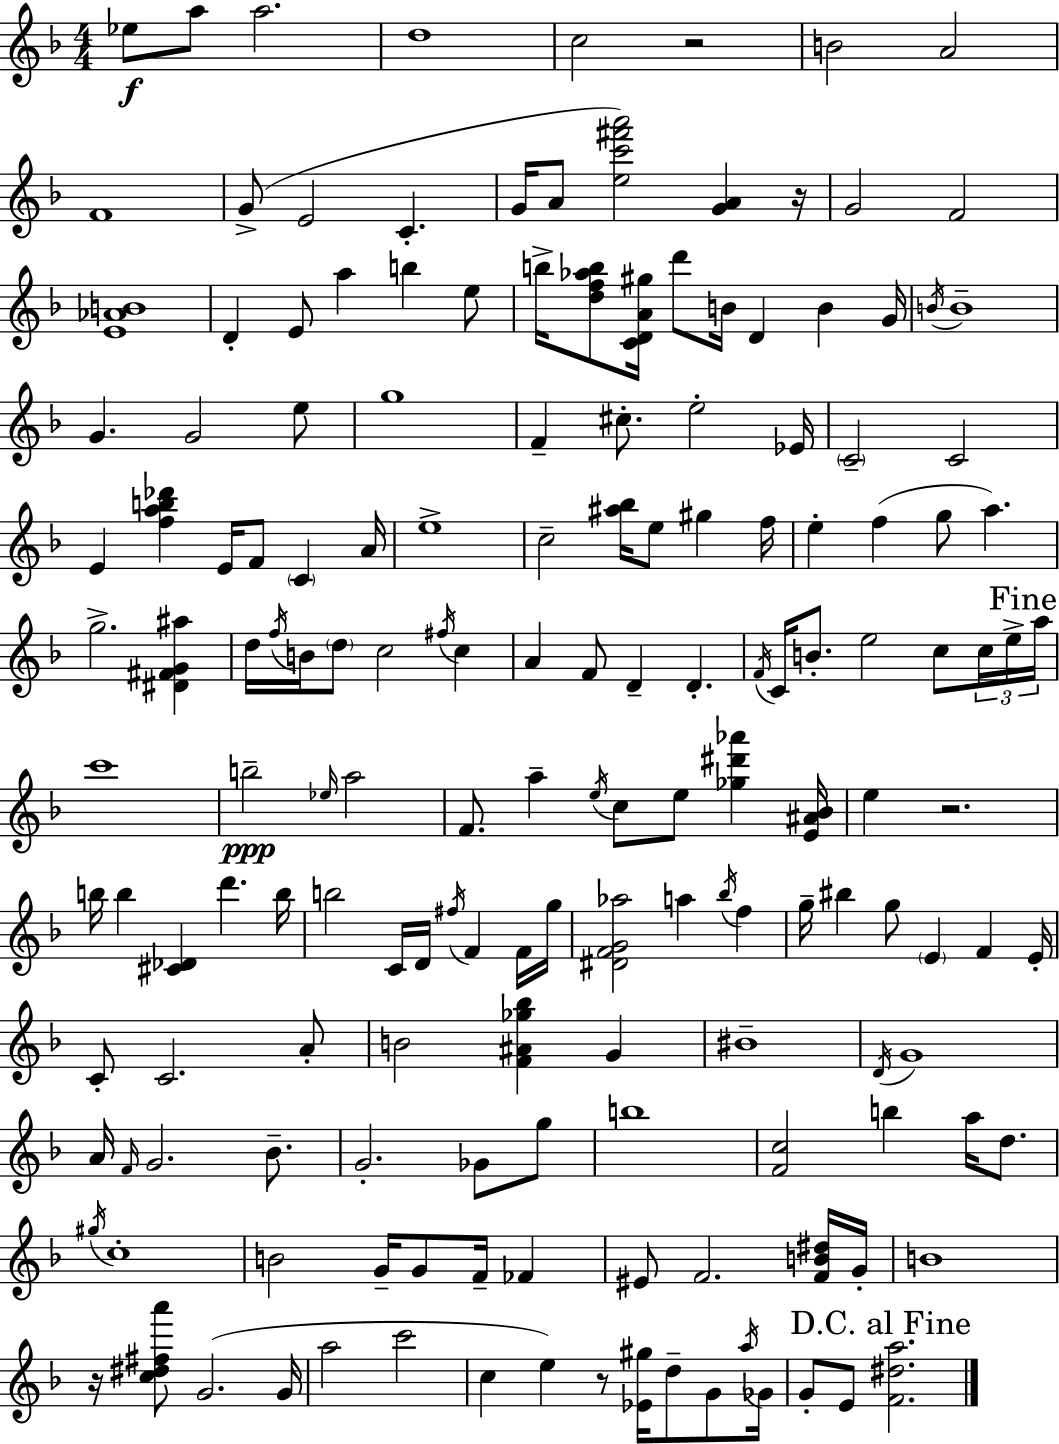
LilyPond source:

{
  \clef treble
  \numericTimeSignature
  \time 4/4
  \key f \major
  ees''8\f a''8 a''2. | d''1 | c''2 r2 | b'2 a'2 | \break f'1 | g'8->( e'2 c'4.-. | g'16 a'8 <e'' c''' fis''' a'''>2) <g' a'>4 r16 | g'2 f'2 | \break <e' aes' b'>1 | d'4-. e'8 a''4 b''4 e''8 | b''16-> <d'' f'' aes'' b''>8 <c' d' a' gis''>16 d'''8 b'16 d'4 b'4 g'16 | \acciaccatura { b'16 } b'1-- | \break g'4. g'2 e''8 | g''1 | f'4-- cis''8.-. e''2-. ees'16 | \parenthesize c'2-- c'2 | \break e'4 <f'' a'' b'' des'''>4 e'16 f'8 \parenthesize c'4 a'16 | e''1-> | c''2-- <ais'' bes''>16 e''8 gis''4 f''16 | e''4-. f''4( g''8 a''4.) | \break g''2.-> <dis' fis' g' ais''>4 | d''16 \acciaccatura { f''16 } b'16 \parenthesize d''8 c''2 \acciaccatura { fis''16 } c''4 | a'4 f'8 d'4-- d'4.-. | \acciaccatura { f'16 } c'16 b'8.-. e''2 c''8 \tuplet 3/2 { c''16 e''16-> a''16 } | \break \once \override Score.RehearsalMark.break-visibility = #begin-of-line-invisible \once \override Score.RehearsalMark.self-alignment-X = #RIGHT \mark "Fine" c'''1 | b''2--\ppp \grace { ees''16 } a''2 | f'8. a''4-- \acciaccatura { e''16 } c''8 e''8 <ges'' dis''' aes'''>4 <e' ais' bes'>16 | e''4 r2. | \break b''16 b''4 <cis' des'>4 d'''4. b''16 | b''2 c'16 d'16 \acciaccatura { fis''16 } f'4 f'16 g''16 | <dis' f' g' aes''>2 a''4 \acciaccatura { bes''16 } f''4 | g''16-- bis''4 g''8 \parenthesize e'4 f'4 e'16-. | \break c'8-. c'2. a'8-. | b'2 <f' ais' ges'' bes''>4 g'4 | bis'1-- | \acciaccatura { d'16 } g'1 | \break a'16 \grace { f'16 } g'2. bes'8.-- | g'2.-. ges'8 g''8 | b''1 | <f' c''>2 b''4 a''16 d''8. | \break \acciaccatura { gis''16 } c''1-. | b'2 g'16-- g'8 f'16-- fes'4 | eis'8 f'2. <f' b' dis''>16 g'16-. | b'1 | \break r16 <c'' dis'' fis'' a'''>8 g'2.( g'16 | a''2 c'''2 | c''4 e''4) r8 <ees' gis''>16 d''8-- g'8 \acciaccatura { a''16 } ges'16 | g'8-. e'8 <f' dis'' a''>2. | \break \once \override Score.RehearsalMark.break-visibility = #begin-of-line-invisible \once \override Score.RehearsalMark.self-alignment-X = #RIGHT \mark "D.C. al Fine" \bar "|."
}